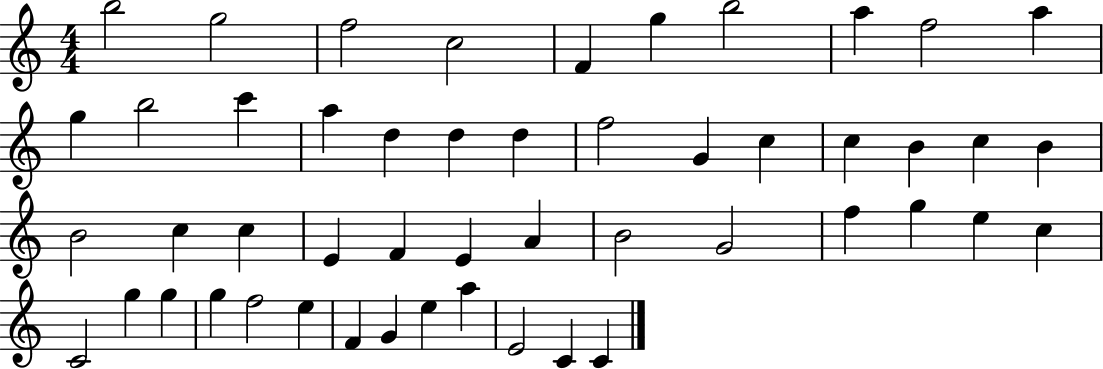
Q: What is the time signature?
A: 4/4